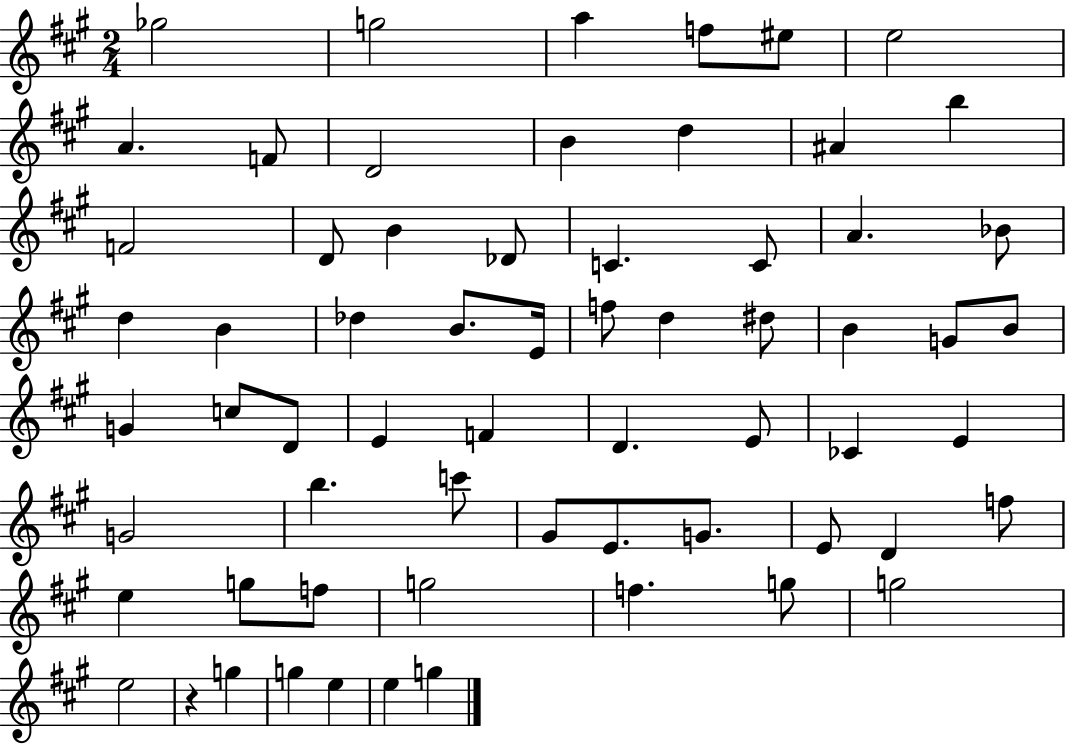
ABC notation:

X:1
T:
M:2/4
L:1/8
K:A
_g4 | =g4 | a2 =f ^e | e4 |
A3 =F | D4 | B2 d2 | ^A2 b2 |
=F4 | D B2 _D | =C3 =C | A3 _B |
d2 B2 | _d2 B3/2 E/2 | =f d2 ^d | B2 =G B |
=G2 =c D | E2 =F2 | D3 E | _C2 E2 |
=G4 | b3 =c' | G E3/2 =G3/2 | E D2 =f |
e2 =g =f | =g4 | =f3 =g | =g4 |
e4 | z2 =g2 | =g2 e2 | e2 =g2 |]